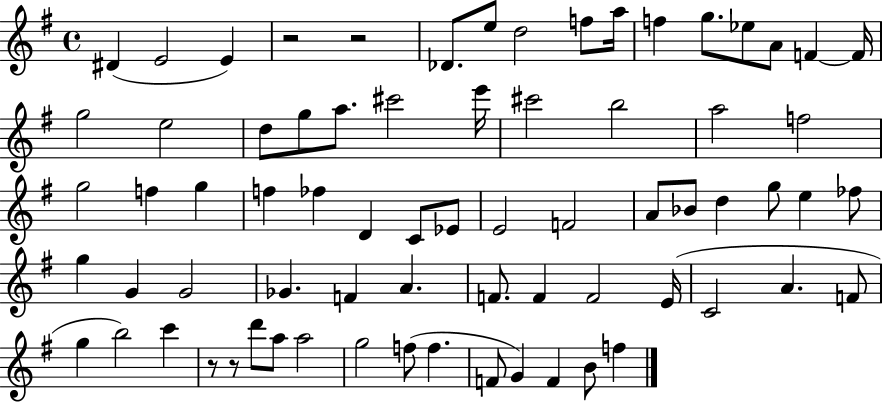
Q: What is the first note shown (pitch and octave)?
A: D#4